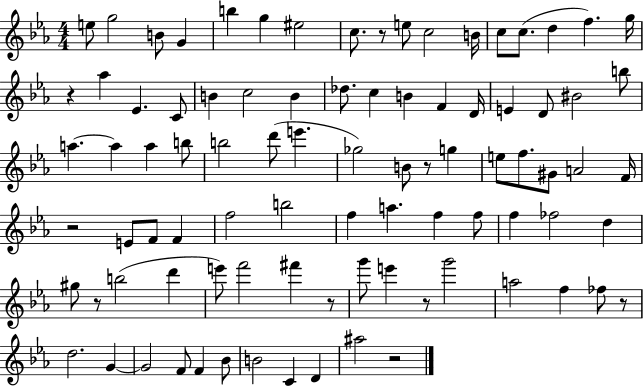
E5/e G5/h B4/e G4/q B5/q G5/q E#5/h C5/e. R/e E5/e C5/h B4/s C5/e C5/e. D5/q F5/q. G5/s R/q Ab5/q Eb4/q. C4/e B4/q C5/h B4/q Db5/e. C5/q B4/q F4/q D4/s E4/q D4/e B#4/h B5/e A5/q. A5/q A5/q B5/e B5/h D6/e E6/q. Gb5/h B4/e R/e G5/q E5/e F5/e. G#4/e A4/h F4/s R/h E4/e F4/e F4/q F5/h B5/h F5/q A5/q. F5/q F5/e F5/q Fb5/h D5/q G#5/e R/e B5/h D6/q E6/e F6/h F#6/q R/e G6/e E6/q R/e G6/h A5/h F5/q Fb5/e R/e D5/h. G4/q G4/h F4/e F4/q Bb4/e B4/h C4/q D4/q A#5/h R/h